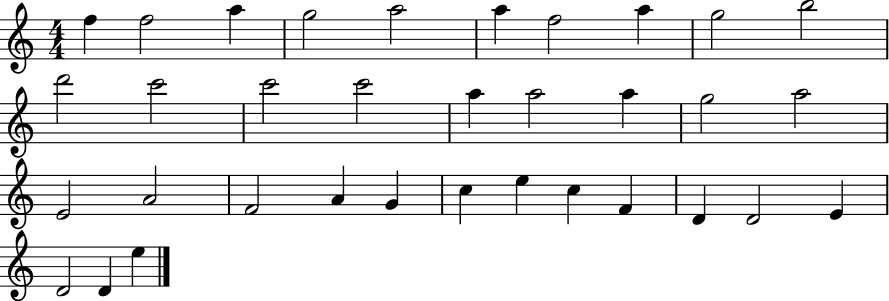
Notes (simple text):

F5/q F5/h A5/q G5/h A5/h A5/q F5/h A5/q G5/h B5/h D6/h C6/h C6/h C6/h A5/q A5/h A5/q G5/h A5/h E4/h A4/h F4/h A4/q G4/q C5/q E5/q C5/q F4/q D4/q D4/h E4/q D4/h D4/q E5/q